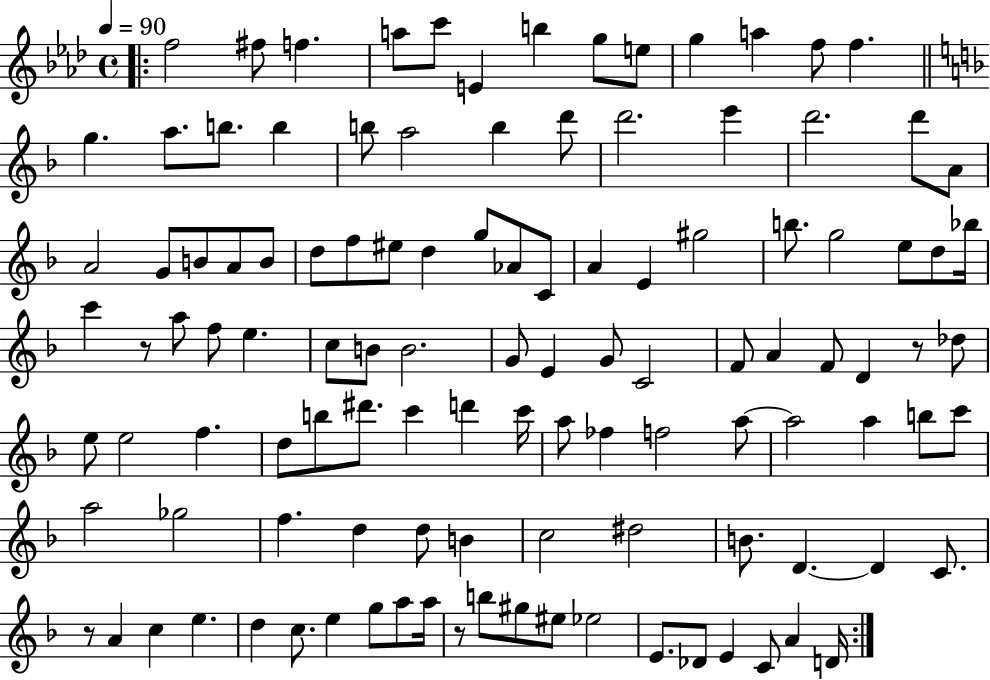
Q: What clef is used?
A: treble